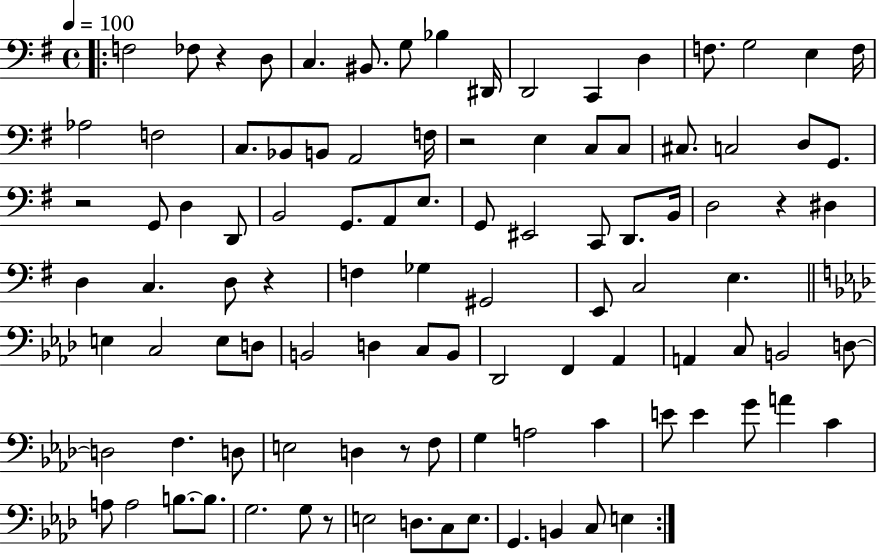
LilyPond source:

{
  \clef bass
  \time 4/4
  \defaultTimeSignature
  \key g \major
  \tempo 4 = 100
  \repeat volta 2 { \bar ".|:" f2 fes8 r4 d8 | c4. bis,8. g8 bes4 dis,16 | d,2 c,4 d4 | f8. g2 e4 f16 | \break aes2 f2 | c8. bes,8 b,8 a,2 f16 | r2 e4 c8 c8 | cis8. c2 d8 g,8. | \break r2 g,8 d4 d,8 | b,2 g,8. a,8 e8. | g,8 eis,2 c,8 d,8. b,16 | d2 r4 dis4 | \break d4 c4. d8 r4 | f4 ges4 gis,2 | e,8 c2 e4. | \bar "||" \break \key aes \major e4 c2 e8 d8 | b,2 d4 c8 b,8 | des,2 f,4 aes,4 | a,4 c8 b,2 d8~ | \break d2 f4. d8 | e2 d4 r8 f8 | g4 a2 c'4 | e'8 e'4 g'8 a'4 c'4 | \break a8 a2 b8.~ b8. | g2. g8 r8 | e2 d8. c8 e8. | g,4. b,4 c8 e4 | \break }
}